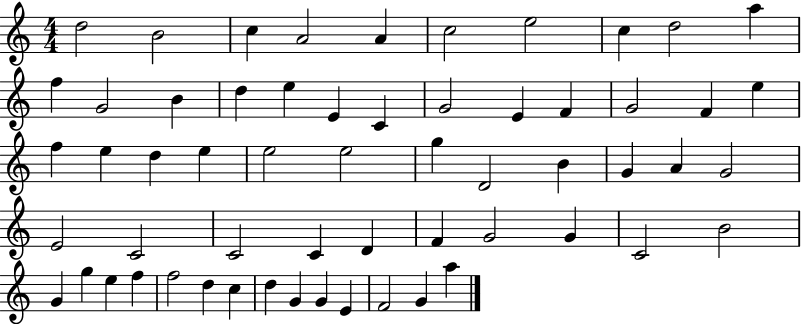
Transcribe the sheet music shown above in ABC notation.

X:1
T:
M:4/4
L:1/8
K:C
d4 B4 | c2 A4 A2 | c4 e4 | c2 d4 a2 |
f2 G4 B2 | d2 e2 E2 C2 | G4 E2 F2 | G4 F2 e2 |
f2 e2 d2 e2 | e4 e4 | g2 D4 B2 | G2 A2 G4 |
E4 C4 | C4 C2 D2 | F2 G4 G2 | C4 B4 |
G2 g2 e2 f2 | f4 d2 c2 | d2 G2 G2 E2 | F4 G2 a2 |]